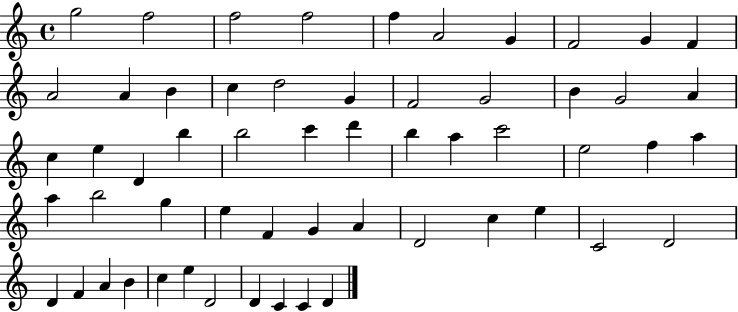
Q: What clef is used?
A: treble